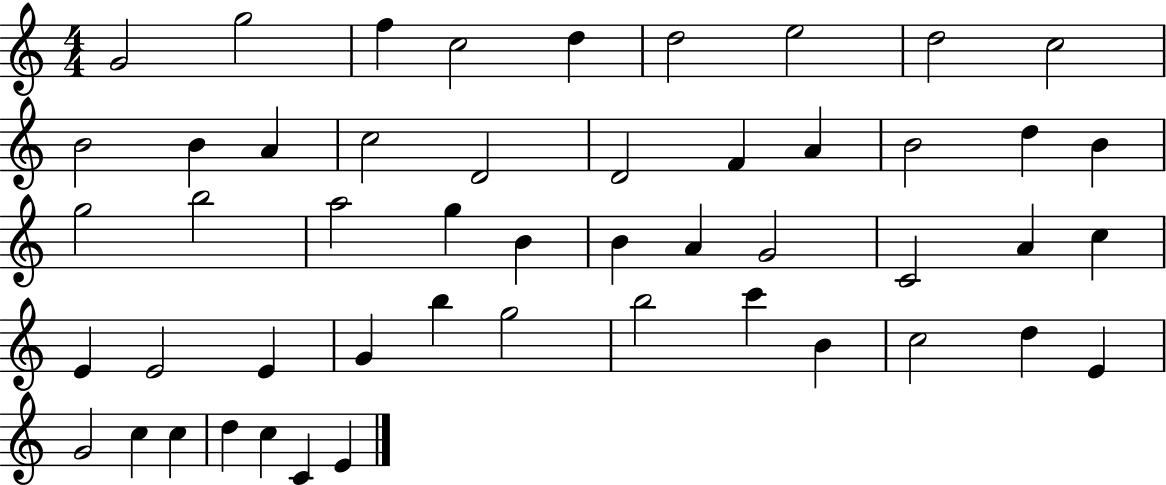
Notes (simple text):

G4/h G5/h F5/q C5/h D5/q D5/h E5/h D5/h C5/h B4/h B4/q A4/q C5/h D4/h D4/h F4/q A4/q B4/h D5/q B4/q G5/h B5/h A5/h G5/q B4/q B4/q A4/q G4/h C4/h A4/q C5/q E4/q E4/h E4/q G4/q B5/q G5/h B5/h C6/q B4/q C5/h D5/q E4/q G4/h C5/q C5/q D5/q C5/q C4/q E4/q